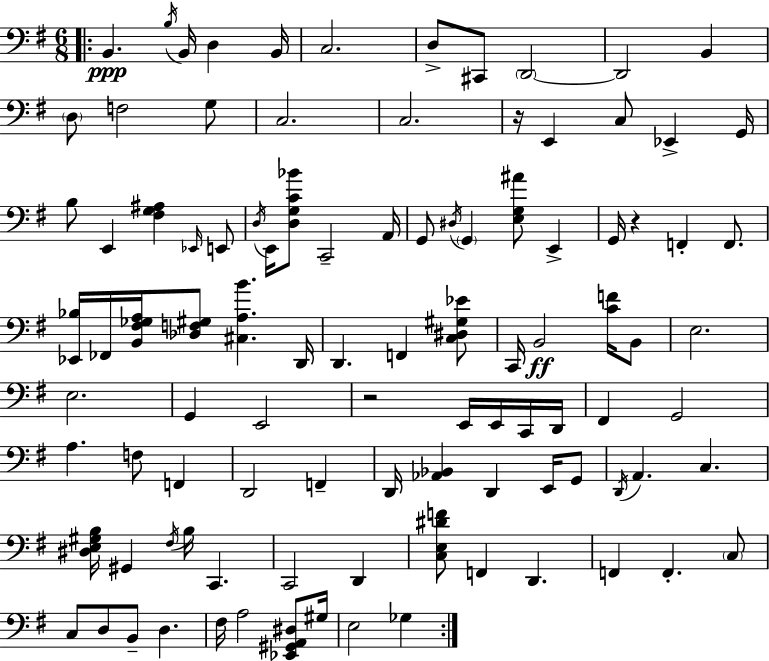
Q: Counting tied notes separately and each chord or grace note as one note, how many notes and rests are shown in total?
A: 100